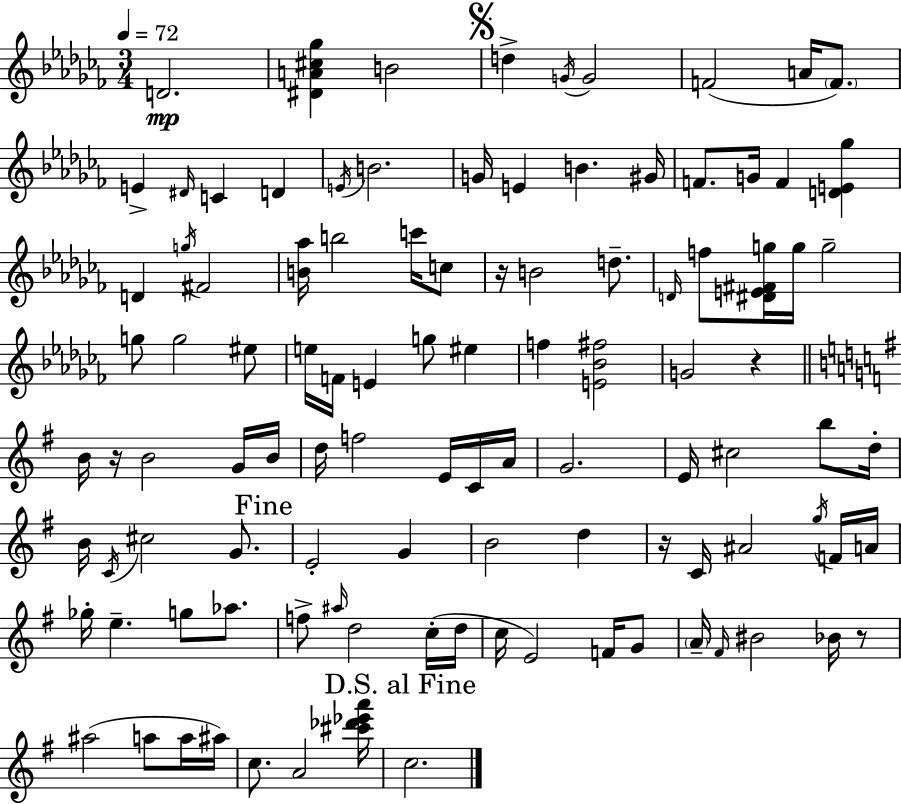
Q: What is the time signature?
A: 3/4